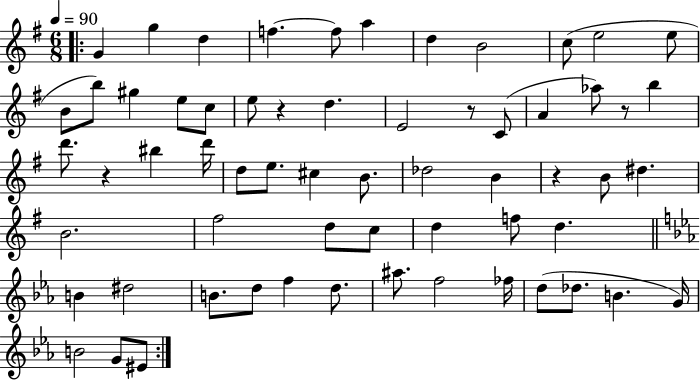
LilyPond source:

{
  \clef treble
  \numericTimeSignature
  \time 6/8
  \key g \major
  \tempo 4 = 90
  \repeat volta 2 { \bar ".|:" g'4 g''4 d''4 | f''4.~ f''8 a''4 | d''4 b'2 | c''8( e''2 e''8 | \break b'8 b''8) gis''4 e''8 c''8 | e''8 r4 d''4. | e'2 r8 c'8( | a'4 aes''8) r8 b''4 | \break d'''8. r4 bis''4 d'''16 | d''8 e''8. cis''4 b'8. | des''2 b'4 | r4 b'8 dis''4. | \break b'2. | fis''2 d''8 c''8 | d''4 f''8 d''4. | \bar "||" \break \key ees \major b'4 dis''2 | b'8. d''8 f''4 d''8. | ais''8. f''2 fes''16 | d''8( des''8. b'4. g'16) | \break b'2 g'8 eis'8 | }
}